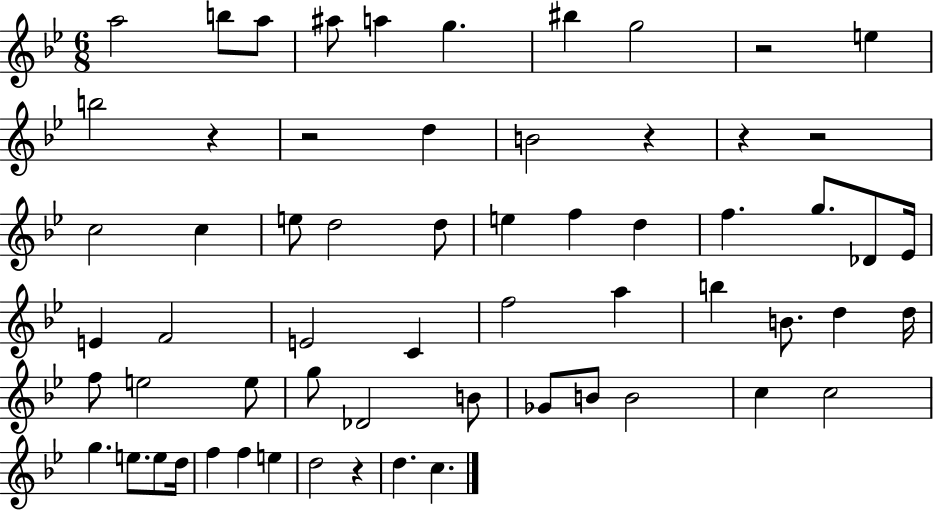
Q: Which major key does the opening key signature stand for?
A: Bb major